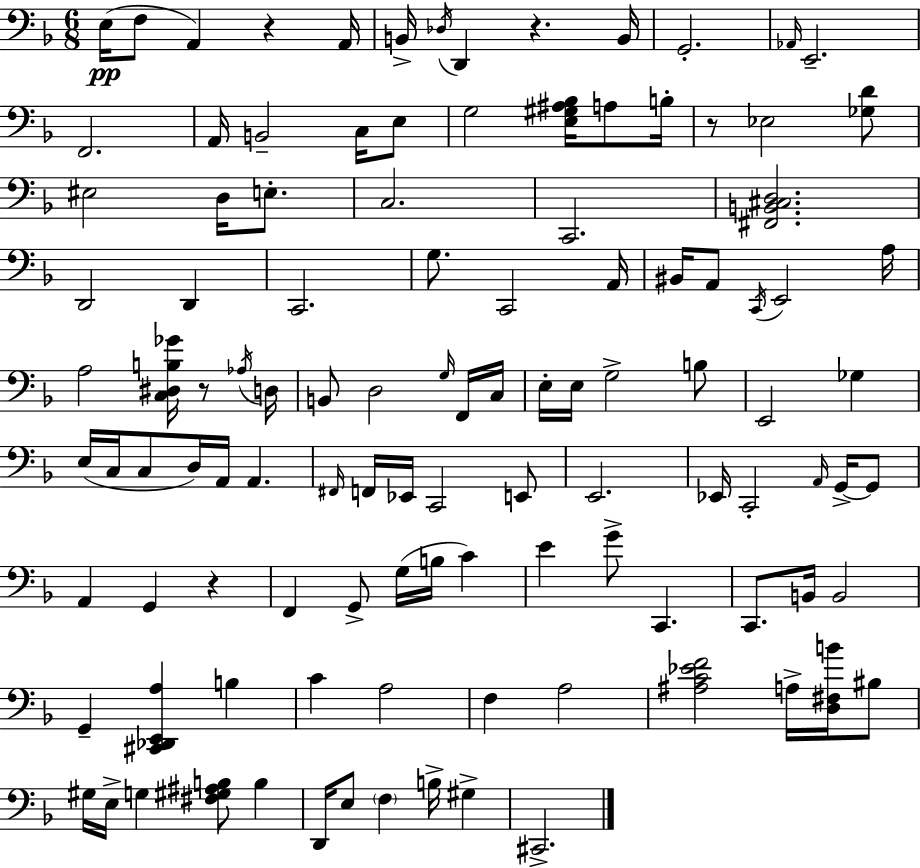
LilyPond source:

{
  \clef bass
  \numericTimeSignature
  \time 6/8
  \key f \major
  e16(\pp f8 a,4) r4 a,16 | b,16-> \acciaccatura { des16 } d,4 r4. b,16 | g,2.-. | \grace { aes,16 } e,2.-- | \break f,2. | a,16 b,2-- c16 e8 | g2 <e gis ais bes>16 a8 b16-. | r8 ees2 <ges d'>8 | \break eis2 d16 e8.-. | c2. | c,2. | <fis, b, cis d>2. | \break d,2 d,4 | c,2. | g8. c,2 a,16 | bis,16 a,8 \acciaccatura { c,16 } e,2 a16 | \break a2 <c dis b ges'>16 r8 \acciaccatura { aes16 } d16 | b,8 d2 \grace { g16 } f,16 c16 | e16-. e16 g2-> b8 | e,2 ges4 | \break e16( c16 c8 d16) a,16 a,4. | \grace { fis,16 } f,16 ees,16 c,2 e,8 | e,2. | ees,16 c,2-. \grace { a,16 } g,16->~ g,8 | \break a,4 g,4 r4 | f,4 g,8-> g16( b16 c'4) | e'4 g'8-> c,4. | c,8. b,16 b,2 | \break g,4-- <cis, des, e, a>4 b4 | c'4 a2 | f4 a2 | <ais c' ees' f'>2 a16-> <d fis b'>16 bis8 | \break gis16 e16-> g4 <fis gis ais b>8 b4 | d,16 e8 \parenthesize f4 b16-> gis4-> | cis,2.-> | \bar "|."
}